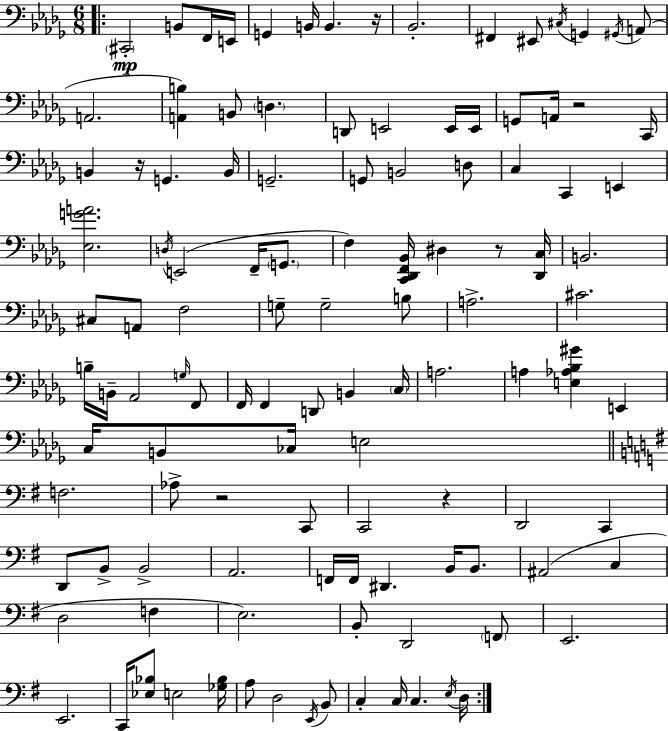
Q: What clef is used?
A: bass